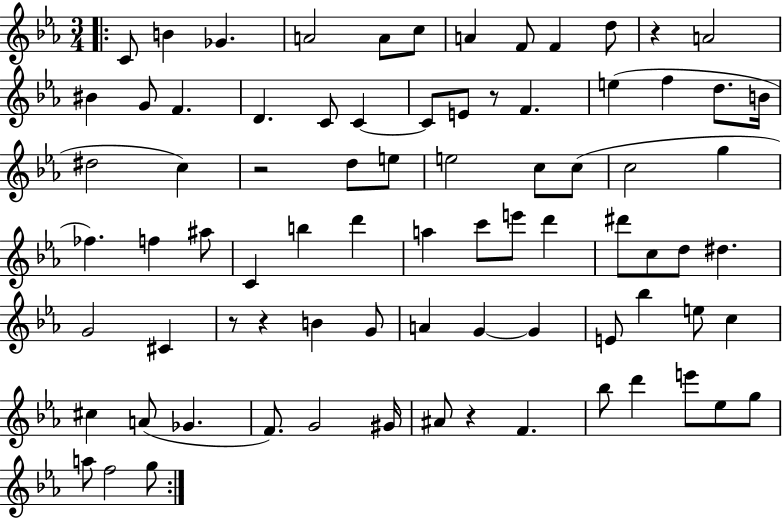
X:1
T:
M:3/4
L:1/8
K:Eb
|: C =B2 _G3 | =A4 =A c | =A2 F F2 d | z2 =A4 |
^B2 G F3 | D3 C C2- | C =E z F3 | (=e2 f2 d3/2 =B/2 |
^d4 c2) | z4 d =e | =e4 c (c | c4 g2 |
_f3) =f2 ^a | C2 =b2 d'2 | =a2 c' =e' d'2 | ^d' c =d ^d3 |
G4 ^C2 | z z2 =B2 G | =A2 G2- G2 | =E b2 =e c2 |
^c2 (=A _G3 | F3/2) G4 ^G/2 | ^A z2 F3 | b d'2 =e' _e g |
=a f4 g :|